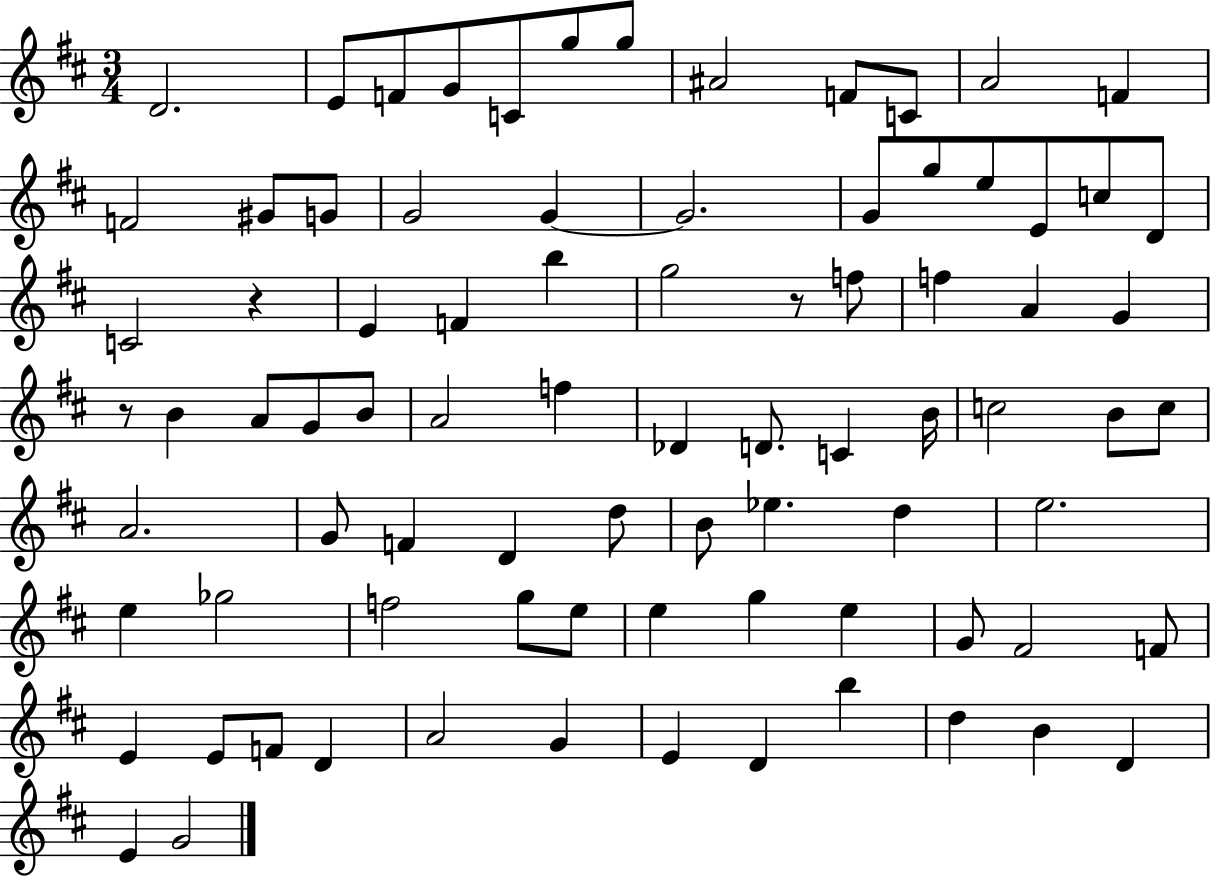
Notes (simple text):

D4/h. E4/e F4/e G4/e C4/e G5/e G5/e A#4/h F4/e C4/e A4/h F4/q F4/h G#4/e G4/e G4/h G4/q G4/h. G4/e G5/e E5/e E4/e C5/e D4/e C4/h R/q E4/q F4/q B5/q G5/h R/e F5/e F5/q A4/q G4/q R/e B4/q A4/e G4/e B4/e A4/h F5/q Db4/q D4/e. C4/q B4/s C5/h B4/e C5/e A4/h. G4/e F4/q D4/q D5/e B4/e Eb5/q. D5/q E5/h. E5/q Gb5/h F5/h G5/e E5/e E5/q G5/q E5/q G4/e F#4/h F4/e E4/q E4/e F4/e D4/q A4/h G4/q E4/q D4/q B5/q D5/q B4/q D4/q E4/q G4/h